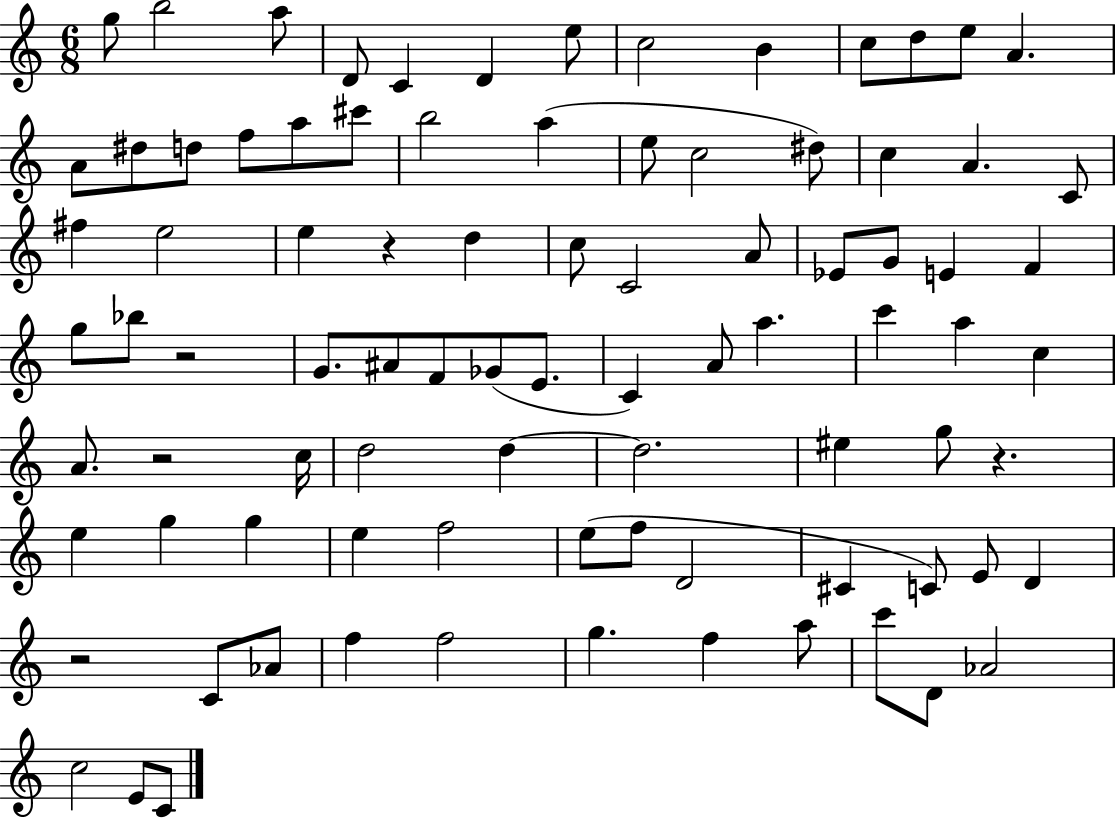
{
  \clef treble
  \numericTimeSignature
  \time 6/8
  \key c \major
  g''8 b''2 a''8 | d'8 c'4 d'4 e''8 | c''2 b'4 | c''8 d''8 e''8 a'4. | \break a'8 dis''8 d''8 f''8 a''8 cis'''8 | b''2 a''4( | e''8 c''2 dis''8) | c''4 a'4. c'8 | \break fis''4 e''2 | e''4 r4 d''4 | c''8 c'2 a'8 | ees'8 g'8 e'4 f'4 | \break g''8 bes''8 r2 | g'8. ais'8 f'8 ges'8( e'8. | c'4) a'8 a''4. | c'''4 a''4 c''4 | \break a'8. r2 c''16 | d''2 d''4~ | d''2. | eis''4 g''8 r4. | \break e''4 g''4 g''4 | e''4 f''2 | e''8( f''8 d'2 | cis'4 c'8) e'8 d'4 | \break r2 c'8 aes'8 | f''4 f''2 | g''4. f''4 a''8 | c'''8 d'8 aes'2 | \break c''2 e'8 c'8 | \bar "|."
}